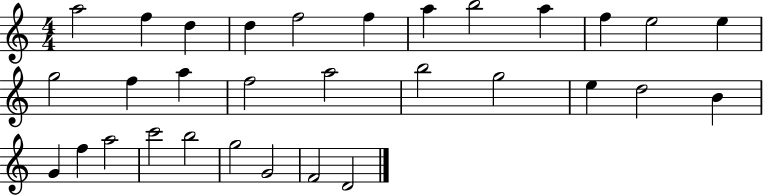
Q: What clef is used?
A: treble